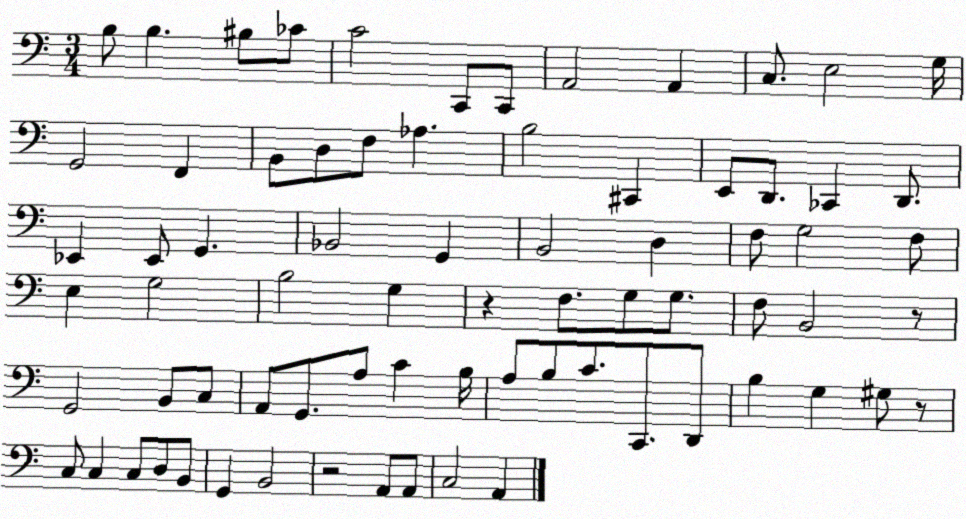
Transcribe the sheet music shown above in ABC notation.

X:1
T:
M:3/4
L:1/8
K:C clef=bass
B, B,3 ^B, _C | C4 C,, C,, | A,,4 A,,2 | C,3/2 E,4 G,/2 |
G,,4 F,,2 | B,, D, F, _A,3 | B,4 ^C,,2 | E,, D,,3/2 _C,,2 D,,3/2 |
_E,,2 _E,, G,,3 | _B,,4 G,,2 | B,,4 D,2 | F, G,4 F, |
E,2 G,4 | B,4 G,2 | z2 F,3/2 G, G,3/2 | F, B,,4 z |
G,,4 B,, C, | A,, G,,3/2 A, C2 B,/2 | A, B, C3/2 C,,3/2 D,, | B,2 G,2 ^G, z |
C, C,2 C, D, B,, | G,,2 B,,4 | z4 A,, A,, | C,4 A,,2 |]